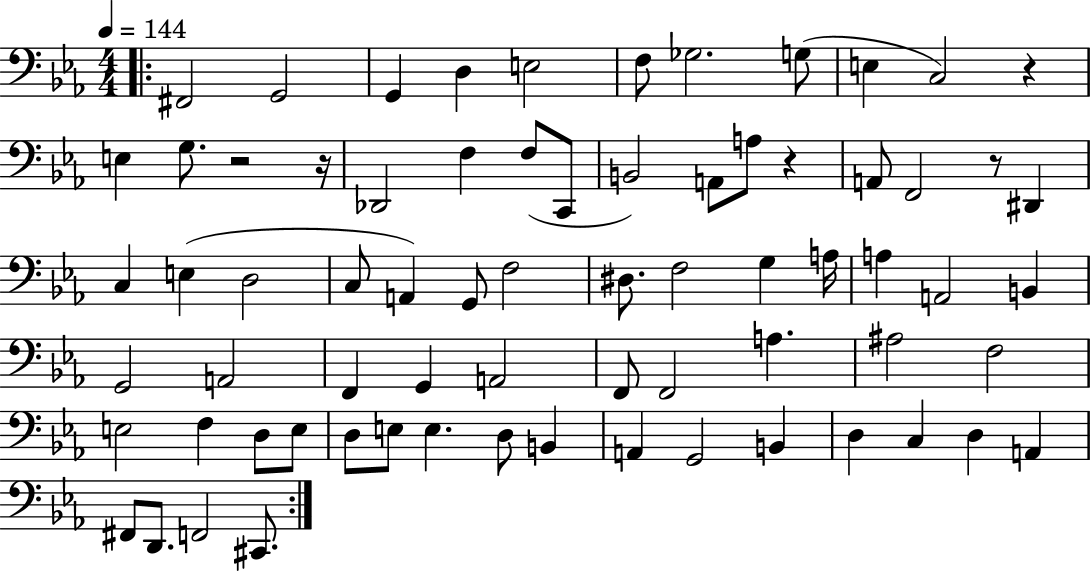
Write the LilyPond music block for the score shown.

{
  \clef bass
  \numericTimeSignature
  \time 4/4
  \key ees \major
  \tempo 4 = 144
  \repeat volta 2 { \bar ".|:" fis,2 g,2 | g,4 d4 e2 | f8 ges2. g8( | e4 c2) r4 | \break e4 g8. r2 r16 | des,2 f4 f8( c,8 | b,2) a,8 a8 r4 | a,8 f,2 r8 dis,4 | \break c4 e4( d2 | c8 a,4) g,8 f2 | dis8. f2 g4 a16 | a4 a,2 b,4 | \break g,2 a,2 | f,4 g,4 a,2 | f,8 f,2 a4. | ais2 f2 | \break e2 f4 d8 e8 | d8 e8 e4. d8 b,4 | a,4 g,2 b,4 | d4 c4 d4 a,4 | \break fis,8 d,8. f,2 cis,8. | }
}